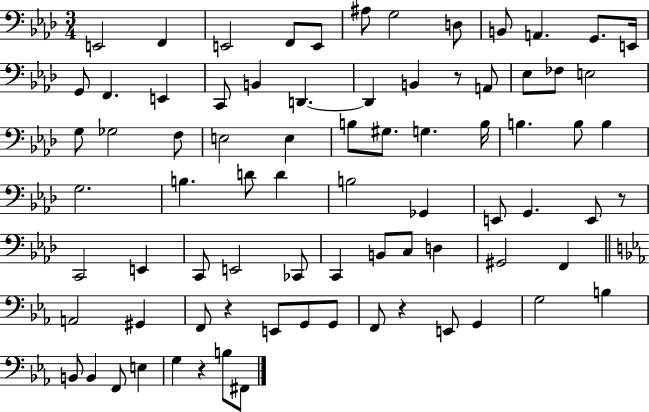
E2/h F2/q E2/h F2/e E2/e A#3/e G3/h D3/e B2/e A2/q. G2/e. E2/s G2/e F2/q. E2/q C2/e B2/q D2/q. D2/q B2/q R/e A2/e Eb3/e Fb3/e E3/h G3/e Gb3/h F3/e E3/h E3/q B3/e G#3/e. G3/q. B3/s B3/q. B3/e B3/q G3/h. B3/q. D4/e D4/q B3/h Gb2/q E2/e G2/q. E2/e R/e C2/h E2/q C2/e E2/h Cb2/e C2/q B2/e C3/e D3/q G#2/h F2/q A2/h G#2/q F2/e R/q E2/e G2/e G2/e F2/e R/q E2/e G2/q G3/h B3/q B2/e B2/q F2/e E3/q G3/q R/q B3/e F#2/e